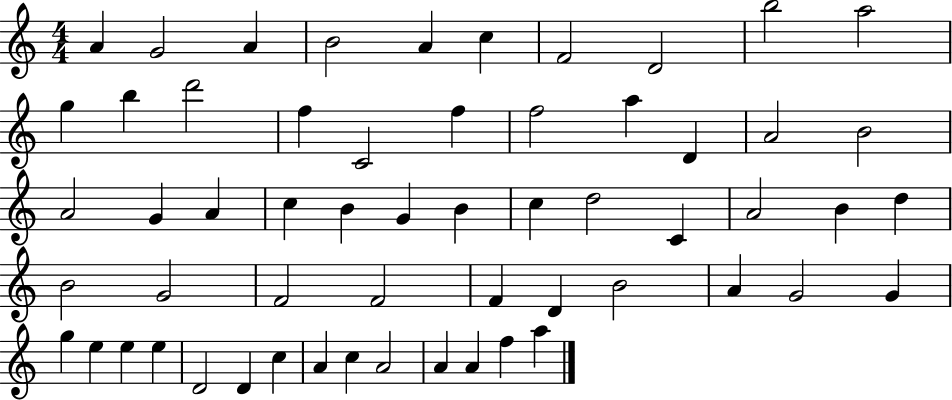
A4/q G4/h A4/q B4/h A4/q C5/q F4/h D4/h B5/h A5/h G5/q B5/q D6/h F5/q C4/h F5/q F5/h A5/q D4/q A4/h B4/h A4/h G4/q A4/q C5/q B4/q G4/q B4/q C5/q D5/h C4/q A4/h B4/q D5/q B4/h G4/h F4/h F4/h F4/q D4/q B4/h A4/q G4/h G4/q G5/q E5/q E5/q E5/q D4/h D4/q C5/q A4/q C5/q A4/h A4/q A4/q F5/q A5/q